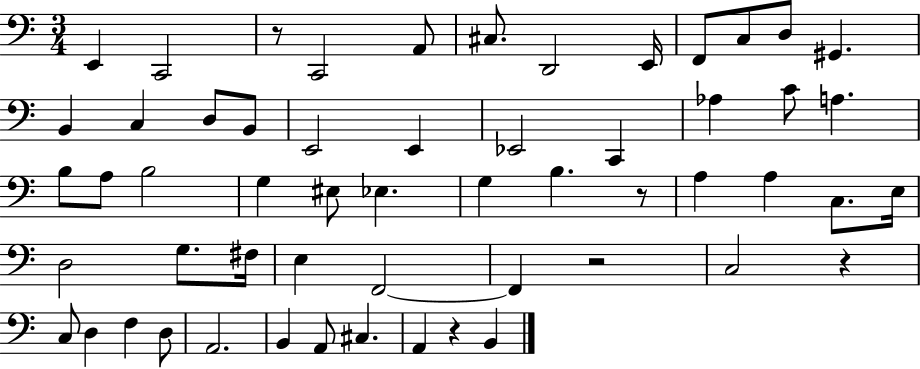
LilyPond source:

{
  \clef bass
  \numericTimeSignature
  \time 3/4
  \key c \major
  e,4 c,2 | r8 c,2 a,8 | cis8. d,2 e,16 | f,8 c8 d8 gis,4. | \break b,4 c4 d8 b,8 | e,2 e,4 | ees,2 c,4 | aes4 c'8 a4. | \break b8 a8 b2 | g4 eis8 ees4. | g4 b4. r8 | a4 a4 c8. e16 | \break d2 g8. fis16 | e4 f,2~ | f,4 r2 | c2 r4 | \break c8 d4 f4 d8 | a,2. | b,4 a,8 cis4. | a,4 r4 b,4 | \break \bar "|."
}